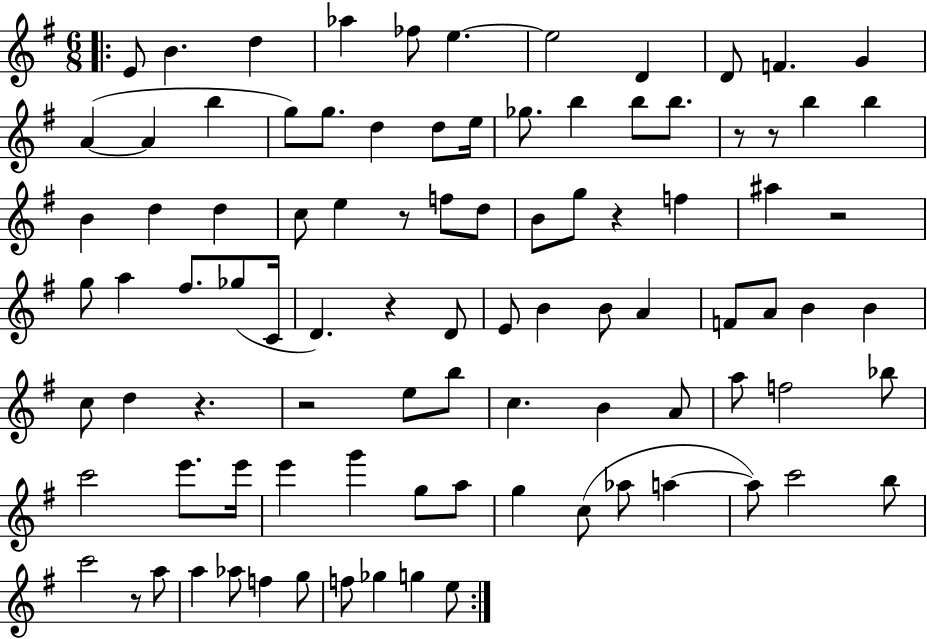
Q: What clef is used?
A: treble